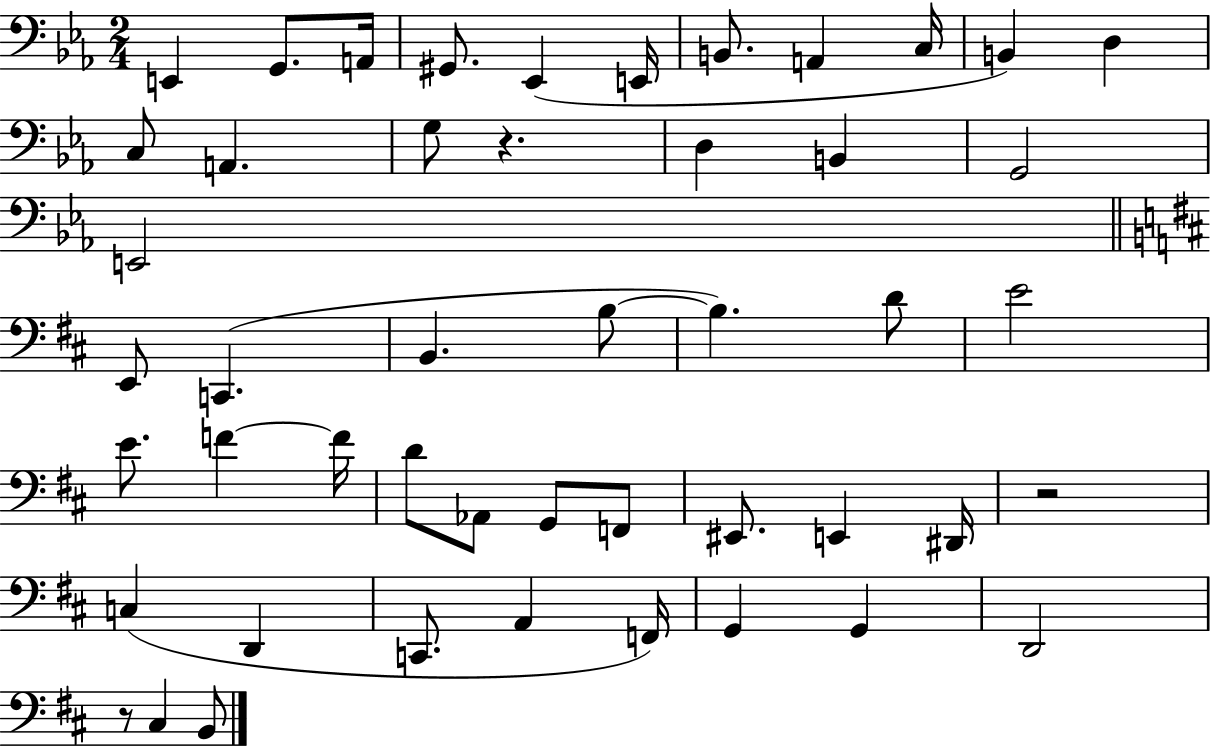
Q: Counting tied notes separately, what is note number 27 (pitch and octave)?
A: F4